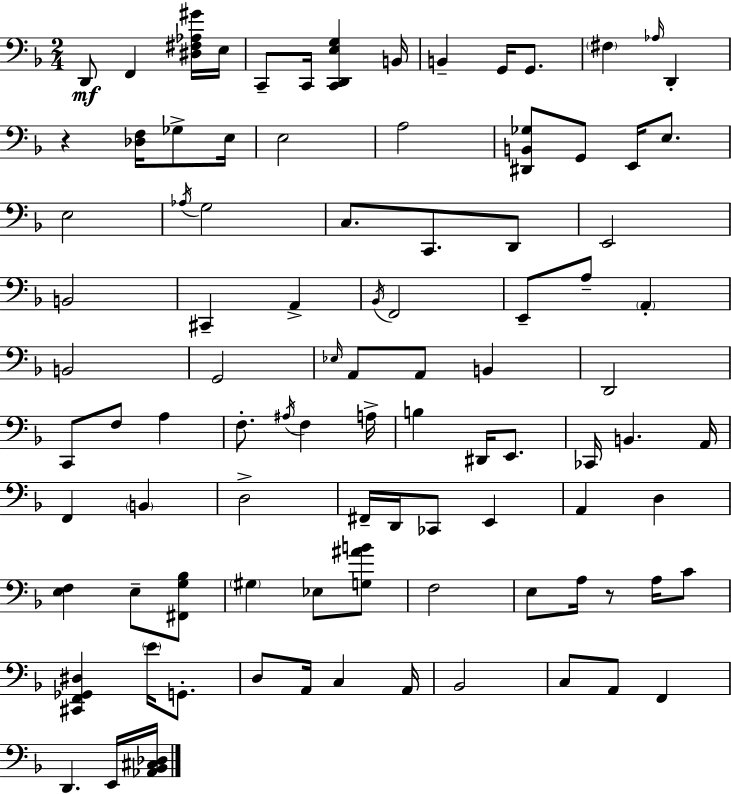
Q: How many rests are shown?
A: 2